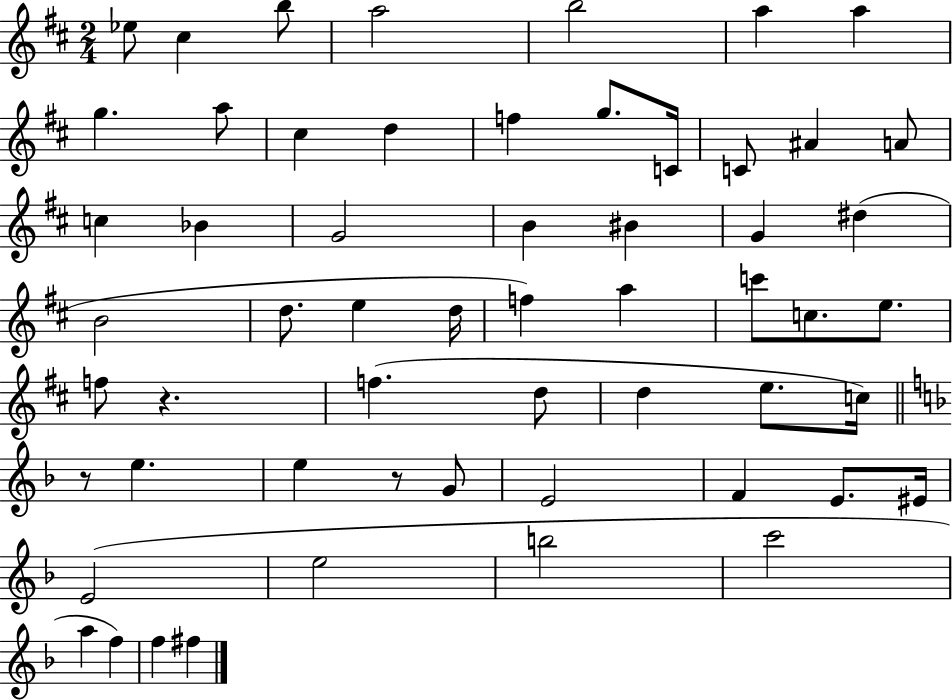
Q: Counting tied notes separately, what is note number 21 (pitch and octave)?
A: B4